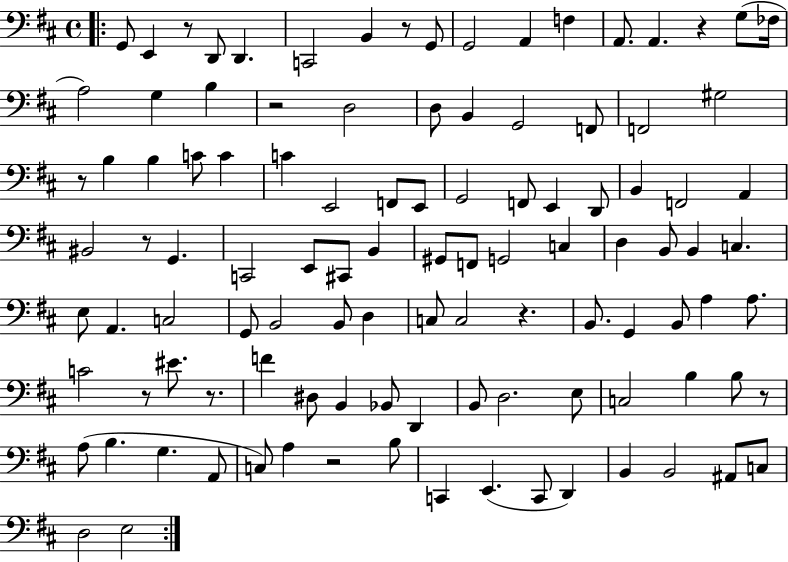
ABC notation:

X:1
T:
M:C
L:1/8
K:D clef=bass
|: G,, E,,2 z D,, D,,3 | =C,,4 B,,2 z G,, | G,,4 A,,2 =F,2 | A,,3/2 A,,3 z2 (G, _F,/2 |
A,4) G,2 B,2 | z4 D,4 | D, B,,2 G,,4 =F,, | =F,,4 ^G,4 |
z B,2 B,2 =C =C2 | =C2 E,,4 =F,, E,, | G,,4 =F,, E,,2 D,, | B,,2 =F,,4 A,,2 |
^B,,4 z G,,3 | =C,,4 E,, ^C,, B,,2 | ^G,, =F,, =G,,4 =C,2 | D,2 B,, B,,2 =C,3 |
E, A,,3 =C,4 | G,, B,,4 B,, D,2 | =C, =C,4 z3 | B,,3/2 G,,2 B,, A,2 A,3/2 |
=C4 z ^E3/2 z3/2 | =F2 ^D, B,,2 _B,, =D,,2 | B,, D,6 E, | =C,4 B,2 B, z |
(A, B,3 G,3 A,, | =C,) A,2 z4 B, | =C,,2 (E,,3 =C,, D,,2) | B,,2 B,,4 ^A,, =C, |
D,4 E,4 :|